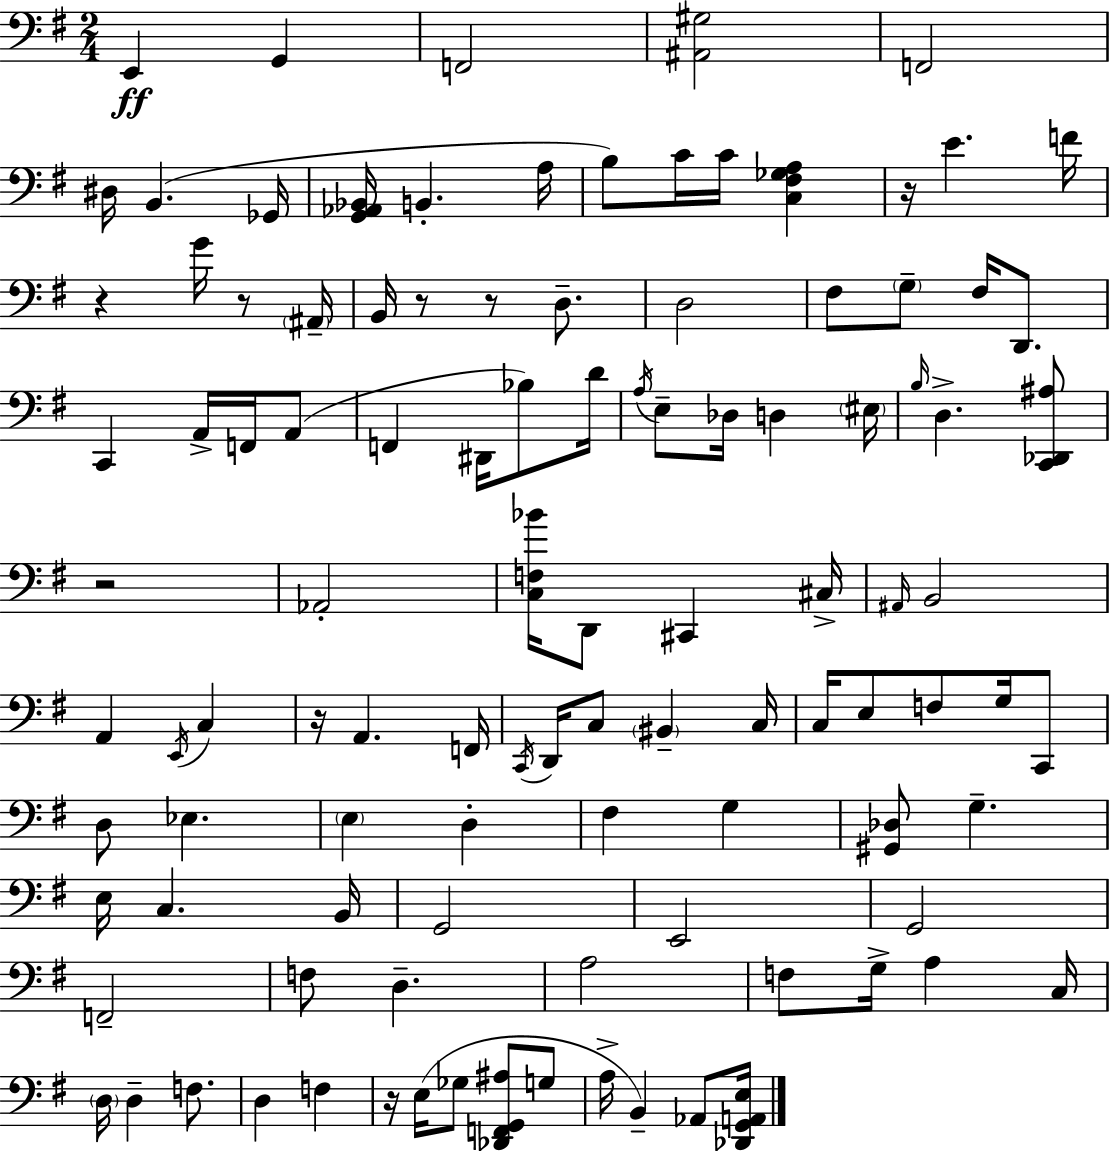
{
  \clef bass
  \numericTimeSignature
  \time 2/4
  \key e \minor
  e,4\ff g,4 | f,2 | <ais, gis>2 | f,2 | \break dis16 b,4.( ges,16 | <g, aes, bes,>16 b,4.-. a16 | b8) c'16 c'16 <c fis ges a>4 | r16 e'4. f'16 | \break r4 g'16 r8 \parenthesize ais,16-- | b,16 r8 r8 d8.-- | d2 | fis8 \parenthesize g8-- fis16 d,8. | \break c,4 a,16-> f,16 a,8( | f,4 dis,16 bes8) d'16 | \acciaccatura { a16 } e8-- des16 d4 \parenthesize eis16 | \grace { b16 } d4.-> <c, des, ais>8 | \break r2 | aes,2-. | <c f bes'>16 d,8 cis,4 cis16-> | \grace { ais,16 } b,2 | \break a,4 \acciaccatura { e,16 } c4 | r16 a,4. f,16 | \acciaccatura { c,16 } d,16 c8 \parenthesize bis,4-- c16 | c16 e8 f8 g16 c,8 | \break d8 ees4. | \parenthesize e4 d4-. | fis4 g4 | <gis, des>8 g4.-- | \break e16 c4. b,16 | g,2 | e,2 | g,2 | \break f,2-- | f8 d4.-- | a2 | f8 g16-> a4 c16 | \break \parenthesize d16 d4-- f8. | d4 f4 | r16 e16( ges8 <des, f, g, ais>8 g8 | a16-> b,4--) aes,8 <des, g, a, e>16 | \break \bar "|."
}